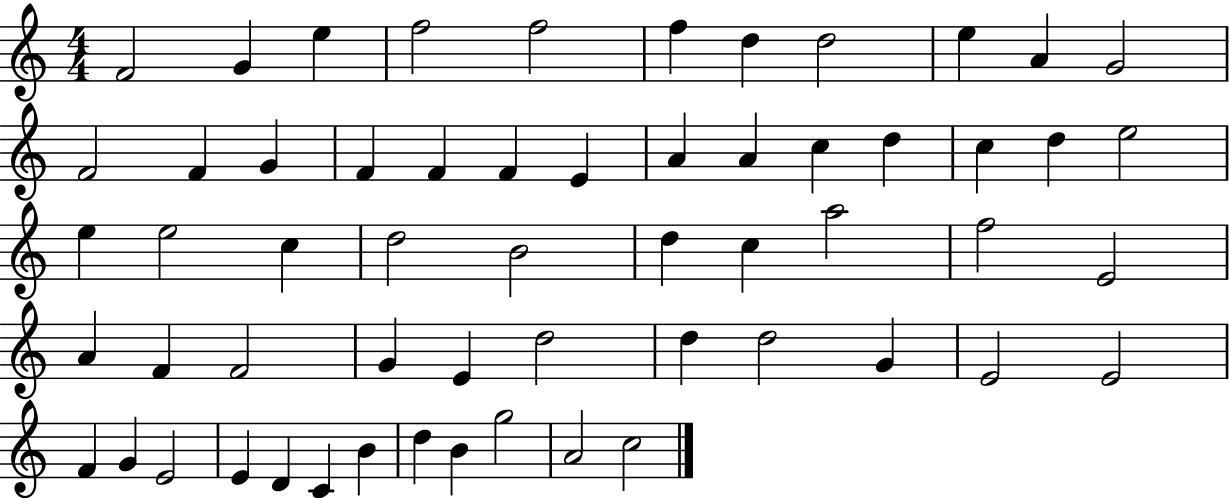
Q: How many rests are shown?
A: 0